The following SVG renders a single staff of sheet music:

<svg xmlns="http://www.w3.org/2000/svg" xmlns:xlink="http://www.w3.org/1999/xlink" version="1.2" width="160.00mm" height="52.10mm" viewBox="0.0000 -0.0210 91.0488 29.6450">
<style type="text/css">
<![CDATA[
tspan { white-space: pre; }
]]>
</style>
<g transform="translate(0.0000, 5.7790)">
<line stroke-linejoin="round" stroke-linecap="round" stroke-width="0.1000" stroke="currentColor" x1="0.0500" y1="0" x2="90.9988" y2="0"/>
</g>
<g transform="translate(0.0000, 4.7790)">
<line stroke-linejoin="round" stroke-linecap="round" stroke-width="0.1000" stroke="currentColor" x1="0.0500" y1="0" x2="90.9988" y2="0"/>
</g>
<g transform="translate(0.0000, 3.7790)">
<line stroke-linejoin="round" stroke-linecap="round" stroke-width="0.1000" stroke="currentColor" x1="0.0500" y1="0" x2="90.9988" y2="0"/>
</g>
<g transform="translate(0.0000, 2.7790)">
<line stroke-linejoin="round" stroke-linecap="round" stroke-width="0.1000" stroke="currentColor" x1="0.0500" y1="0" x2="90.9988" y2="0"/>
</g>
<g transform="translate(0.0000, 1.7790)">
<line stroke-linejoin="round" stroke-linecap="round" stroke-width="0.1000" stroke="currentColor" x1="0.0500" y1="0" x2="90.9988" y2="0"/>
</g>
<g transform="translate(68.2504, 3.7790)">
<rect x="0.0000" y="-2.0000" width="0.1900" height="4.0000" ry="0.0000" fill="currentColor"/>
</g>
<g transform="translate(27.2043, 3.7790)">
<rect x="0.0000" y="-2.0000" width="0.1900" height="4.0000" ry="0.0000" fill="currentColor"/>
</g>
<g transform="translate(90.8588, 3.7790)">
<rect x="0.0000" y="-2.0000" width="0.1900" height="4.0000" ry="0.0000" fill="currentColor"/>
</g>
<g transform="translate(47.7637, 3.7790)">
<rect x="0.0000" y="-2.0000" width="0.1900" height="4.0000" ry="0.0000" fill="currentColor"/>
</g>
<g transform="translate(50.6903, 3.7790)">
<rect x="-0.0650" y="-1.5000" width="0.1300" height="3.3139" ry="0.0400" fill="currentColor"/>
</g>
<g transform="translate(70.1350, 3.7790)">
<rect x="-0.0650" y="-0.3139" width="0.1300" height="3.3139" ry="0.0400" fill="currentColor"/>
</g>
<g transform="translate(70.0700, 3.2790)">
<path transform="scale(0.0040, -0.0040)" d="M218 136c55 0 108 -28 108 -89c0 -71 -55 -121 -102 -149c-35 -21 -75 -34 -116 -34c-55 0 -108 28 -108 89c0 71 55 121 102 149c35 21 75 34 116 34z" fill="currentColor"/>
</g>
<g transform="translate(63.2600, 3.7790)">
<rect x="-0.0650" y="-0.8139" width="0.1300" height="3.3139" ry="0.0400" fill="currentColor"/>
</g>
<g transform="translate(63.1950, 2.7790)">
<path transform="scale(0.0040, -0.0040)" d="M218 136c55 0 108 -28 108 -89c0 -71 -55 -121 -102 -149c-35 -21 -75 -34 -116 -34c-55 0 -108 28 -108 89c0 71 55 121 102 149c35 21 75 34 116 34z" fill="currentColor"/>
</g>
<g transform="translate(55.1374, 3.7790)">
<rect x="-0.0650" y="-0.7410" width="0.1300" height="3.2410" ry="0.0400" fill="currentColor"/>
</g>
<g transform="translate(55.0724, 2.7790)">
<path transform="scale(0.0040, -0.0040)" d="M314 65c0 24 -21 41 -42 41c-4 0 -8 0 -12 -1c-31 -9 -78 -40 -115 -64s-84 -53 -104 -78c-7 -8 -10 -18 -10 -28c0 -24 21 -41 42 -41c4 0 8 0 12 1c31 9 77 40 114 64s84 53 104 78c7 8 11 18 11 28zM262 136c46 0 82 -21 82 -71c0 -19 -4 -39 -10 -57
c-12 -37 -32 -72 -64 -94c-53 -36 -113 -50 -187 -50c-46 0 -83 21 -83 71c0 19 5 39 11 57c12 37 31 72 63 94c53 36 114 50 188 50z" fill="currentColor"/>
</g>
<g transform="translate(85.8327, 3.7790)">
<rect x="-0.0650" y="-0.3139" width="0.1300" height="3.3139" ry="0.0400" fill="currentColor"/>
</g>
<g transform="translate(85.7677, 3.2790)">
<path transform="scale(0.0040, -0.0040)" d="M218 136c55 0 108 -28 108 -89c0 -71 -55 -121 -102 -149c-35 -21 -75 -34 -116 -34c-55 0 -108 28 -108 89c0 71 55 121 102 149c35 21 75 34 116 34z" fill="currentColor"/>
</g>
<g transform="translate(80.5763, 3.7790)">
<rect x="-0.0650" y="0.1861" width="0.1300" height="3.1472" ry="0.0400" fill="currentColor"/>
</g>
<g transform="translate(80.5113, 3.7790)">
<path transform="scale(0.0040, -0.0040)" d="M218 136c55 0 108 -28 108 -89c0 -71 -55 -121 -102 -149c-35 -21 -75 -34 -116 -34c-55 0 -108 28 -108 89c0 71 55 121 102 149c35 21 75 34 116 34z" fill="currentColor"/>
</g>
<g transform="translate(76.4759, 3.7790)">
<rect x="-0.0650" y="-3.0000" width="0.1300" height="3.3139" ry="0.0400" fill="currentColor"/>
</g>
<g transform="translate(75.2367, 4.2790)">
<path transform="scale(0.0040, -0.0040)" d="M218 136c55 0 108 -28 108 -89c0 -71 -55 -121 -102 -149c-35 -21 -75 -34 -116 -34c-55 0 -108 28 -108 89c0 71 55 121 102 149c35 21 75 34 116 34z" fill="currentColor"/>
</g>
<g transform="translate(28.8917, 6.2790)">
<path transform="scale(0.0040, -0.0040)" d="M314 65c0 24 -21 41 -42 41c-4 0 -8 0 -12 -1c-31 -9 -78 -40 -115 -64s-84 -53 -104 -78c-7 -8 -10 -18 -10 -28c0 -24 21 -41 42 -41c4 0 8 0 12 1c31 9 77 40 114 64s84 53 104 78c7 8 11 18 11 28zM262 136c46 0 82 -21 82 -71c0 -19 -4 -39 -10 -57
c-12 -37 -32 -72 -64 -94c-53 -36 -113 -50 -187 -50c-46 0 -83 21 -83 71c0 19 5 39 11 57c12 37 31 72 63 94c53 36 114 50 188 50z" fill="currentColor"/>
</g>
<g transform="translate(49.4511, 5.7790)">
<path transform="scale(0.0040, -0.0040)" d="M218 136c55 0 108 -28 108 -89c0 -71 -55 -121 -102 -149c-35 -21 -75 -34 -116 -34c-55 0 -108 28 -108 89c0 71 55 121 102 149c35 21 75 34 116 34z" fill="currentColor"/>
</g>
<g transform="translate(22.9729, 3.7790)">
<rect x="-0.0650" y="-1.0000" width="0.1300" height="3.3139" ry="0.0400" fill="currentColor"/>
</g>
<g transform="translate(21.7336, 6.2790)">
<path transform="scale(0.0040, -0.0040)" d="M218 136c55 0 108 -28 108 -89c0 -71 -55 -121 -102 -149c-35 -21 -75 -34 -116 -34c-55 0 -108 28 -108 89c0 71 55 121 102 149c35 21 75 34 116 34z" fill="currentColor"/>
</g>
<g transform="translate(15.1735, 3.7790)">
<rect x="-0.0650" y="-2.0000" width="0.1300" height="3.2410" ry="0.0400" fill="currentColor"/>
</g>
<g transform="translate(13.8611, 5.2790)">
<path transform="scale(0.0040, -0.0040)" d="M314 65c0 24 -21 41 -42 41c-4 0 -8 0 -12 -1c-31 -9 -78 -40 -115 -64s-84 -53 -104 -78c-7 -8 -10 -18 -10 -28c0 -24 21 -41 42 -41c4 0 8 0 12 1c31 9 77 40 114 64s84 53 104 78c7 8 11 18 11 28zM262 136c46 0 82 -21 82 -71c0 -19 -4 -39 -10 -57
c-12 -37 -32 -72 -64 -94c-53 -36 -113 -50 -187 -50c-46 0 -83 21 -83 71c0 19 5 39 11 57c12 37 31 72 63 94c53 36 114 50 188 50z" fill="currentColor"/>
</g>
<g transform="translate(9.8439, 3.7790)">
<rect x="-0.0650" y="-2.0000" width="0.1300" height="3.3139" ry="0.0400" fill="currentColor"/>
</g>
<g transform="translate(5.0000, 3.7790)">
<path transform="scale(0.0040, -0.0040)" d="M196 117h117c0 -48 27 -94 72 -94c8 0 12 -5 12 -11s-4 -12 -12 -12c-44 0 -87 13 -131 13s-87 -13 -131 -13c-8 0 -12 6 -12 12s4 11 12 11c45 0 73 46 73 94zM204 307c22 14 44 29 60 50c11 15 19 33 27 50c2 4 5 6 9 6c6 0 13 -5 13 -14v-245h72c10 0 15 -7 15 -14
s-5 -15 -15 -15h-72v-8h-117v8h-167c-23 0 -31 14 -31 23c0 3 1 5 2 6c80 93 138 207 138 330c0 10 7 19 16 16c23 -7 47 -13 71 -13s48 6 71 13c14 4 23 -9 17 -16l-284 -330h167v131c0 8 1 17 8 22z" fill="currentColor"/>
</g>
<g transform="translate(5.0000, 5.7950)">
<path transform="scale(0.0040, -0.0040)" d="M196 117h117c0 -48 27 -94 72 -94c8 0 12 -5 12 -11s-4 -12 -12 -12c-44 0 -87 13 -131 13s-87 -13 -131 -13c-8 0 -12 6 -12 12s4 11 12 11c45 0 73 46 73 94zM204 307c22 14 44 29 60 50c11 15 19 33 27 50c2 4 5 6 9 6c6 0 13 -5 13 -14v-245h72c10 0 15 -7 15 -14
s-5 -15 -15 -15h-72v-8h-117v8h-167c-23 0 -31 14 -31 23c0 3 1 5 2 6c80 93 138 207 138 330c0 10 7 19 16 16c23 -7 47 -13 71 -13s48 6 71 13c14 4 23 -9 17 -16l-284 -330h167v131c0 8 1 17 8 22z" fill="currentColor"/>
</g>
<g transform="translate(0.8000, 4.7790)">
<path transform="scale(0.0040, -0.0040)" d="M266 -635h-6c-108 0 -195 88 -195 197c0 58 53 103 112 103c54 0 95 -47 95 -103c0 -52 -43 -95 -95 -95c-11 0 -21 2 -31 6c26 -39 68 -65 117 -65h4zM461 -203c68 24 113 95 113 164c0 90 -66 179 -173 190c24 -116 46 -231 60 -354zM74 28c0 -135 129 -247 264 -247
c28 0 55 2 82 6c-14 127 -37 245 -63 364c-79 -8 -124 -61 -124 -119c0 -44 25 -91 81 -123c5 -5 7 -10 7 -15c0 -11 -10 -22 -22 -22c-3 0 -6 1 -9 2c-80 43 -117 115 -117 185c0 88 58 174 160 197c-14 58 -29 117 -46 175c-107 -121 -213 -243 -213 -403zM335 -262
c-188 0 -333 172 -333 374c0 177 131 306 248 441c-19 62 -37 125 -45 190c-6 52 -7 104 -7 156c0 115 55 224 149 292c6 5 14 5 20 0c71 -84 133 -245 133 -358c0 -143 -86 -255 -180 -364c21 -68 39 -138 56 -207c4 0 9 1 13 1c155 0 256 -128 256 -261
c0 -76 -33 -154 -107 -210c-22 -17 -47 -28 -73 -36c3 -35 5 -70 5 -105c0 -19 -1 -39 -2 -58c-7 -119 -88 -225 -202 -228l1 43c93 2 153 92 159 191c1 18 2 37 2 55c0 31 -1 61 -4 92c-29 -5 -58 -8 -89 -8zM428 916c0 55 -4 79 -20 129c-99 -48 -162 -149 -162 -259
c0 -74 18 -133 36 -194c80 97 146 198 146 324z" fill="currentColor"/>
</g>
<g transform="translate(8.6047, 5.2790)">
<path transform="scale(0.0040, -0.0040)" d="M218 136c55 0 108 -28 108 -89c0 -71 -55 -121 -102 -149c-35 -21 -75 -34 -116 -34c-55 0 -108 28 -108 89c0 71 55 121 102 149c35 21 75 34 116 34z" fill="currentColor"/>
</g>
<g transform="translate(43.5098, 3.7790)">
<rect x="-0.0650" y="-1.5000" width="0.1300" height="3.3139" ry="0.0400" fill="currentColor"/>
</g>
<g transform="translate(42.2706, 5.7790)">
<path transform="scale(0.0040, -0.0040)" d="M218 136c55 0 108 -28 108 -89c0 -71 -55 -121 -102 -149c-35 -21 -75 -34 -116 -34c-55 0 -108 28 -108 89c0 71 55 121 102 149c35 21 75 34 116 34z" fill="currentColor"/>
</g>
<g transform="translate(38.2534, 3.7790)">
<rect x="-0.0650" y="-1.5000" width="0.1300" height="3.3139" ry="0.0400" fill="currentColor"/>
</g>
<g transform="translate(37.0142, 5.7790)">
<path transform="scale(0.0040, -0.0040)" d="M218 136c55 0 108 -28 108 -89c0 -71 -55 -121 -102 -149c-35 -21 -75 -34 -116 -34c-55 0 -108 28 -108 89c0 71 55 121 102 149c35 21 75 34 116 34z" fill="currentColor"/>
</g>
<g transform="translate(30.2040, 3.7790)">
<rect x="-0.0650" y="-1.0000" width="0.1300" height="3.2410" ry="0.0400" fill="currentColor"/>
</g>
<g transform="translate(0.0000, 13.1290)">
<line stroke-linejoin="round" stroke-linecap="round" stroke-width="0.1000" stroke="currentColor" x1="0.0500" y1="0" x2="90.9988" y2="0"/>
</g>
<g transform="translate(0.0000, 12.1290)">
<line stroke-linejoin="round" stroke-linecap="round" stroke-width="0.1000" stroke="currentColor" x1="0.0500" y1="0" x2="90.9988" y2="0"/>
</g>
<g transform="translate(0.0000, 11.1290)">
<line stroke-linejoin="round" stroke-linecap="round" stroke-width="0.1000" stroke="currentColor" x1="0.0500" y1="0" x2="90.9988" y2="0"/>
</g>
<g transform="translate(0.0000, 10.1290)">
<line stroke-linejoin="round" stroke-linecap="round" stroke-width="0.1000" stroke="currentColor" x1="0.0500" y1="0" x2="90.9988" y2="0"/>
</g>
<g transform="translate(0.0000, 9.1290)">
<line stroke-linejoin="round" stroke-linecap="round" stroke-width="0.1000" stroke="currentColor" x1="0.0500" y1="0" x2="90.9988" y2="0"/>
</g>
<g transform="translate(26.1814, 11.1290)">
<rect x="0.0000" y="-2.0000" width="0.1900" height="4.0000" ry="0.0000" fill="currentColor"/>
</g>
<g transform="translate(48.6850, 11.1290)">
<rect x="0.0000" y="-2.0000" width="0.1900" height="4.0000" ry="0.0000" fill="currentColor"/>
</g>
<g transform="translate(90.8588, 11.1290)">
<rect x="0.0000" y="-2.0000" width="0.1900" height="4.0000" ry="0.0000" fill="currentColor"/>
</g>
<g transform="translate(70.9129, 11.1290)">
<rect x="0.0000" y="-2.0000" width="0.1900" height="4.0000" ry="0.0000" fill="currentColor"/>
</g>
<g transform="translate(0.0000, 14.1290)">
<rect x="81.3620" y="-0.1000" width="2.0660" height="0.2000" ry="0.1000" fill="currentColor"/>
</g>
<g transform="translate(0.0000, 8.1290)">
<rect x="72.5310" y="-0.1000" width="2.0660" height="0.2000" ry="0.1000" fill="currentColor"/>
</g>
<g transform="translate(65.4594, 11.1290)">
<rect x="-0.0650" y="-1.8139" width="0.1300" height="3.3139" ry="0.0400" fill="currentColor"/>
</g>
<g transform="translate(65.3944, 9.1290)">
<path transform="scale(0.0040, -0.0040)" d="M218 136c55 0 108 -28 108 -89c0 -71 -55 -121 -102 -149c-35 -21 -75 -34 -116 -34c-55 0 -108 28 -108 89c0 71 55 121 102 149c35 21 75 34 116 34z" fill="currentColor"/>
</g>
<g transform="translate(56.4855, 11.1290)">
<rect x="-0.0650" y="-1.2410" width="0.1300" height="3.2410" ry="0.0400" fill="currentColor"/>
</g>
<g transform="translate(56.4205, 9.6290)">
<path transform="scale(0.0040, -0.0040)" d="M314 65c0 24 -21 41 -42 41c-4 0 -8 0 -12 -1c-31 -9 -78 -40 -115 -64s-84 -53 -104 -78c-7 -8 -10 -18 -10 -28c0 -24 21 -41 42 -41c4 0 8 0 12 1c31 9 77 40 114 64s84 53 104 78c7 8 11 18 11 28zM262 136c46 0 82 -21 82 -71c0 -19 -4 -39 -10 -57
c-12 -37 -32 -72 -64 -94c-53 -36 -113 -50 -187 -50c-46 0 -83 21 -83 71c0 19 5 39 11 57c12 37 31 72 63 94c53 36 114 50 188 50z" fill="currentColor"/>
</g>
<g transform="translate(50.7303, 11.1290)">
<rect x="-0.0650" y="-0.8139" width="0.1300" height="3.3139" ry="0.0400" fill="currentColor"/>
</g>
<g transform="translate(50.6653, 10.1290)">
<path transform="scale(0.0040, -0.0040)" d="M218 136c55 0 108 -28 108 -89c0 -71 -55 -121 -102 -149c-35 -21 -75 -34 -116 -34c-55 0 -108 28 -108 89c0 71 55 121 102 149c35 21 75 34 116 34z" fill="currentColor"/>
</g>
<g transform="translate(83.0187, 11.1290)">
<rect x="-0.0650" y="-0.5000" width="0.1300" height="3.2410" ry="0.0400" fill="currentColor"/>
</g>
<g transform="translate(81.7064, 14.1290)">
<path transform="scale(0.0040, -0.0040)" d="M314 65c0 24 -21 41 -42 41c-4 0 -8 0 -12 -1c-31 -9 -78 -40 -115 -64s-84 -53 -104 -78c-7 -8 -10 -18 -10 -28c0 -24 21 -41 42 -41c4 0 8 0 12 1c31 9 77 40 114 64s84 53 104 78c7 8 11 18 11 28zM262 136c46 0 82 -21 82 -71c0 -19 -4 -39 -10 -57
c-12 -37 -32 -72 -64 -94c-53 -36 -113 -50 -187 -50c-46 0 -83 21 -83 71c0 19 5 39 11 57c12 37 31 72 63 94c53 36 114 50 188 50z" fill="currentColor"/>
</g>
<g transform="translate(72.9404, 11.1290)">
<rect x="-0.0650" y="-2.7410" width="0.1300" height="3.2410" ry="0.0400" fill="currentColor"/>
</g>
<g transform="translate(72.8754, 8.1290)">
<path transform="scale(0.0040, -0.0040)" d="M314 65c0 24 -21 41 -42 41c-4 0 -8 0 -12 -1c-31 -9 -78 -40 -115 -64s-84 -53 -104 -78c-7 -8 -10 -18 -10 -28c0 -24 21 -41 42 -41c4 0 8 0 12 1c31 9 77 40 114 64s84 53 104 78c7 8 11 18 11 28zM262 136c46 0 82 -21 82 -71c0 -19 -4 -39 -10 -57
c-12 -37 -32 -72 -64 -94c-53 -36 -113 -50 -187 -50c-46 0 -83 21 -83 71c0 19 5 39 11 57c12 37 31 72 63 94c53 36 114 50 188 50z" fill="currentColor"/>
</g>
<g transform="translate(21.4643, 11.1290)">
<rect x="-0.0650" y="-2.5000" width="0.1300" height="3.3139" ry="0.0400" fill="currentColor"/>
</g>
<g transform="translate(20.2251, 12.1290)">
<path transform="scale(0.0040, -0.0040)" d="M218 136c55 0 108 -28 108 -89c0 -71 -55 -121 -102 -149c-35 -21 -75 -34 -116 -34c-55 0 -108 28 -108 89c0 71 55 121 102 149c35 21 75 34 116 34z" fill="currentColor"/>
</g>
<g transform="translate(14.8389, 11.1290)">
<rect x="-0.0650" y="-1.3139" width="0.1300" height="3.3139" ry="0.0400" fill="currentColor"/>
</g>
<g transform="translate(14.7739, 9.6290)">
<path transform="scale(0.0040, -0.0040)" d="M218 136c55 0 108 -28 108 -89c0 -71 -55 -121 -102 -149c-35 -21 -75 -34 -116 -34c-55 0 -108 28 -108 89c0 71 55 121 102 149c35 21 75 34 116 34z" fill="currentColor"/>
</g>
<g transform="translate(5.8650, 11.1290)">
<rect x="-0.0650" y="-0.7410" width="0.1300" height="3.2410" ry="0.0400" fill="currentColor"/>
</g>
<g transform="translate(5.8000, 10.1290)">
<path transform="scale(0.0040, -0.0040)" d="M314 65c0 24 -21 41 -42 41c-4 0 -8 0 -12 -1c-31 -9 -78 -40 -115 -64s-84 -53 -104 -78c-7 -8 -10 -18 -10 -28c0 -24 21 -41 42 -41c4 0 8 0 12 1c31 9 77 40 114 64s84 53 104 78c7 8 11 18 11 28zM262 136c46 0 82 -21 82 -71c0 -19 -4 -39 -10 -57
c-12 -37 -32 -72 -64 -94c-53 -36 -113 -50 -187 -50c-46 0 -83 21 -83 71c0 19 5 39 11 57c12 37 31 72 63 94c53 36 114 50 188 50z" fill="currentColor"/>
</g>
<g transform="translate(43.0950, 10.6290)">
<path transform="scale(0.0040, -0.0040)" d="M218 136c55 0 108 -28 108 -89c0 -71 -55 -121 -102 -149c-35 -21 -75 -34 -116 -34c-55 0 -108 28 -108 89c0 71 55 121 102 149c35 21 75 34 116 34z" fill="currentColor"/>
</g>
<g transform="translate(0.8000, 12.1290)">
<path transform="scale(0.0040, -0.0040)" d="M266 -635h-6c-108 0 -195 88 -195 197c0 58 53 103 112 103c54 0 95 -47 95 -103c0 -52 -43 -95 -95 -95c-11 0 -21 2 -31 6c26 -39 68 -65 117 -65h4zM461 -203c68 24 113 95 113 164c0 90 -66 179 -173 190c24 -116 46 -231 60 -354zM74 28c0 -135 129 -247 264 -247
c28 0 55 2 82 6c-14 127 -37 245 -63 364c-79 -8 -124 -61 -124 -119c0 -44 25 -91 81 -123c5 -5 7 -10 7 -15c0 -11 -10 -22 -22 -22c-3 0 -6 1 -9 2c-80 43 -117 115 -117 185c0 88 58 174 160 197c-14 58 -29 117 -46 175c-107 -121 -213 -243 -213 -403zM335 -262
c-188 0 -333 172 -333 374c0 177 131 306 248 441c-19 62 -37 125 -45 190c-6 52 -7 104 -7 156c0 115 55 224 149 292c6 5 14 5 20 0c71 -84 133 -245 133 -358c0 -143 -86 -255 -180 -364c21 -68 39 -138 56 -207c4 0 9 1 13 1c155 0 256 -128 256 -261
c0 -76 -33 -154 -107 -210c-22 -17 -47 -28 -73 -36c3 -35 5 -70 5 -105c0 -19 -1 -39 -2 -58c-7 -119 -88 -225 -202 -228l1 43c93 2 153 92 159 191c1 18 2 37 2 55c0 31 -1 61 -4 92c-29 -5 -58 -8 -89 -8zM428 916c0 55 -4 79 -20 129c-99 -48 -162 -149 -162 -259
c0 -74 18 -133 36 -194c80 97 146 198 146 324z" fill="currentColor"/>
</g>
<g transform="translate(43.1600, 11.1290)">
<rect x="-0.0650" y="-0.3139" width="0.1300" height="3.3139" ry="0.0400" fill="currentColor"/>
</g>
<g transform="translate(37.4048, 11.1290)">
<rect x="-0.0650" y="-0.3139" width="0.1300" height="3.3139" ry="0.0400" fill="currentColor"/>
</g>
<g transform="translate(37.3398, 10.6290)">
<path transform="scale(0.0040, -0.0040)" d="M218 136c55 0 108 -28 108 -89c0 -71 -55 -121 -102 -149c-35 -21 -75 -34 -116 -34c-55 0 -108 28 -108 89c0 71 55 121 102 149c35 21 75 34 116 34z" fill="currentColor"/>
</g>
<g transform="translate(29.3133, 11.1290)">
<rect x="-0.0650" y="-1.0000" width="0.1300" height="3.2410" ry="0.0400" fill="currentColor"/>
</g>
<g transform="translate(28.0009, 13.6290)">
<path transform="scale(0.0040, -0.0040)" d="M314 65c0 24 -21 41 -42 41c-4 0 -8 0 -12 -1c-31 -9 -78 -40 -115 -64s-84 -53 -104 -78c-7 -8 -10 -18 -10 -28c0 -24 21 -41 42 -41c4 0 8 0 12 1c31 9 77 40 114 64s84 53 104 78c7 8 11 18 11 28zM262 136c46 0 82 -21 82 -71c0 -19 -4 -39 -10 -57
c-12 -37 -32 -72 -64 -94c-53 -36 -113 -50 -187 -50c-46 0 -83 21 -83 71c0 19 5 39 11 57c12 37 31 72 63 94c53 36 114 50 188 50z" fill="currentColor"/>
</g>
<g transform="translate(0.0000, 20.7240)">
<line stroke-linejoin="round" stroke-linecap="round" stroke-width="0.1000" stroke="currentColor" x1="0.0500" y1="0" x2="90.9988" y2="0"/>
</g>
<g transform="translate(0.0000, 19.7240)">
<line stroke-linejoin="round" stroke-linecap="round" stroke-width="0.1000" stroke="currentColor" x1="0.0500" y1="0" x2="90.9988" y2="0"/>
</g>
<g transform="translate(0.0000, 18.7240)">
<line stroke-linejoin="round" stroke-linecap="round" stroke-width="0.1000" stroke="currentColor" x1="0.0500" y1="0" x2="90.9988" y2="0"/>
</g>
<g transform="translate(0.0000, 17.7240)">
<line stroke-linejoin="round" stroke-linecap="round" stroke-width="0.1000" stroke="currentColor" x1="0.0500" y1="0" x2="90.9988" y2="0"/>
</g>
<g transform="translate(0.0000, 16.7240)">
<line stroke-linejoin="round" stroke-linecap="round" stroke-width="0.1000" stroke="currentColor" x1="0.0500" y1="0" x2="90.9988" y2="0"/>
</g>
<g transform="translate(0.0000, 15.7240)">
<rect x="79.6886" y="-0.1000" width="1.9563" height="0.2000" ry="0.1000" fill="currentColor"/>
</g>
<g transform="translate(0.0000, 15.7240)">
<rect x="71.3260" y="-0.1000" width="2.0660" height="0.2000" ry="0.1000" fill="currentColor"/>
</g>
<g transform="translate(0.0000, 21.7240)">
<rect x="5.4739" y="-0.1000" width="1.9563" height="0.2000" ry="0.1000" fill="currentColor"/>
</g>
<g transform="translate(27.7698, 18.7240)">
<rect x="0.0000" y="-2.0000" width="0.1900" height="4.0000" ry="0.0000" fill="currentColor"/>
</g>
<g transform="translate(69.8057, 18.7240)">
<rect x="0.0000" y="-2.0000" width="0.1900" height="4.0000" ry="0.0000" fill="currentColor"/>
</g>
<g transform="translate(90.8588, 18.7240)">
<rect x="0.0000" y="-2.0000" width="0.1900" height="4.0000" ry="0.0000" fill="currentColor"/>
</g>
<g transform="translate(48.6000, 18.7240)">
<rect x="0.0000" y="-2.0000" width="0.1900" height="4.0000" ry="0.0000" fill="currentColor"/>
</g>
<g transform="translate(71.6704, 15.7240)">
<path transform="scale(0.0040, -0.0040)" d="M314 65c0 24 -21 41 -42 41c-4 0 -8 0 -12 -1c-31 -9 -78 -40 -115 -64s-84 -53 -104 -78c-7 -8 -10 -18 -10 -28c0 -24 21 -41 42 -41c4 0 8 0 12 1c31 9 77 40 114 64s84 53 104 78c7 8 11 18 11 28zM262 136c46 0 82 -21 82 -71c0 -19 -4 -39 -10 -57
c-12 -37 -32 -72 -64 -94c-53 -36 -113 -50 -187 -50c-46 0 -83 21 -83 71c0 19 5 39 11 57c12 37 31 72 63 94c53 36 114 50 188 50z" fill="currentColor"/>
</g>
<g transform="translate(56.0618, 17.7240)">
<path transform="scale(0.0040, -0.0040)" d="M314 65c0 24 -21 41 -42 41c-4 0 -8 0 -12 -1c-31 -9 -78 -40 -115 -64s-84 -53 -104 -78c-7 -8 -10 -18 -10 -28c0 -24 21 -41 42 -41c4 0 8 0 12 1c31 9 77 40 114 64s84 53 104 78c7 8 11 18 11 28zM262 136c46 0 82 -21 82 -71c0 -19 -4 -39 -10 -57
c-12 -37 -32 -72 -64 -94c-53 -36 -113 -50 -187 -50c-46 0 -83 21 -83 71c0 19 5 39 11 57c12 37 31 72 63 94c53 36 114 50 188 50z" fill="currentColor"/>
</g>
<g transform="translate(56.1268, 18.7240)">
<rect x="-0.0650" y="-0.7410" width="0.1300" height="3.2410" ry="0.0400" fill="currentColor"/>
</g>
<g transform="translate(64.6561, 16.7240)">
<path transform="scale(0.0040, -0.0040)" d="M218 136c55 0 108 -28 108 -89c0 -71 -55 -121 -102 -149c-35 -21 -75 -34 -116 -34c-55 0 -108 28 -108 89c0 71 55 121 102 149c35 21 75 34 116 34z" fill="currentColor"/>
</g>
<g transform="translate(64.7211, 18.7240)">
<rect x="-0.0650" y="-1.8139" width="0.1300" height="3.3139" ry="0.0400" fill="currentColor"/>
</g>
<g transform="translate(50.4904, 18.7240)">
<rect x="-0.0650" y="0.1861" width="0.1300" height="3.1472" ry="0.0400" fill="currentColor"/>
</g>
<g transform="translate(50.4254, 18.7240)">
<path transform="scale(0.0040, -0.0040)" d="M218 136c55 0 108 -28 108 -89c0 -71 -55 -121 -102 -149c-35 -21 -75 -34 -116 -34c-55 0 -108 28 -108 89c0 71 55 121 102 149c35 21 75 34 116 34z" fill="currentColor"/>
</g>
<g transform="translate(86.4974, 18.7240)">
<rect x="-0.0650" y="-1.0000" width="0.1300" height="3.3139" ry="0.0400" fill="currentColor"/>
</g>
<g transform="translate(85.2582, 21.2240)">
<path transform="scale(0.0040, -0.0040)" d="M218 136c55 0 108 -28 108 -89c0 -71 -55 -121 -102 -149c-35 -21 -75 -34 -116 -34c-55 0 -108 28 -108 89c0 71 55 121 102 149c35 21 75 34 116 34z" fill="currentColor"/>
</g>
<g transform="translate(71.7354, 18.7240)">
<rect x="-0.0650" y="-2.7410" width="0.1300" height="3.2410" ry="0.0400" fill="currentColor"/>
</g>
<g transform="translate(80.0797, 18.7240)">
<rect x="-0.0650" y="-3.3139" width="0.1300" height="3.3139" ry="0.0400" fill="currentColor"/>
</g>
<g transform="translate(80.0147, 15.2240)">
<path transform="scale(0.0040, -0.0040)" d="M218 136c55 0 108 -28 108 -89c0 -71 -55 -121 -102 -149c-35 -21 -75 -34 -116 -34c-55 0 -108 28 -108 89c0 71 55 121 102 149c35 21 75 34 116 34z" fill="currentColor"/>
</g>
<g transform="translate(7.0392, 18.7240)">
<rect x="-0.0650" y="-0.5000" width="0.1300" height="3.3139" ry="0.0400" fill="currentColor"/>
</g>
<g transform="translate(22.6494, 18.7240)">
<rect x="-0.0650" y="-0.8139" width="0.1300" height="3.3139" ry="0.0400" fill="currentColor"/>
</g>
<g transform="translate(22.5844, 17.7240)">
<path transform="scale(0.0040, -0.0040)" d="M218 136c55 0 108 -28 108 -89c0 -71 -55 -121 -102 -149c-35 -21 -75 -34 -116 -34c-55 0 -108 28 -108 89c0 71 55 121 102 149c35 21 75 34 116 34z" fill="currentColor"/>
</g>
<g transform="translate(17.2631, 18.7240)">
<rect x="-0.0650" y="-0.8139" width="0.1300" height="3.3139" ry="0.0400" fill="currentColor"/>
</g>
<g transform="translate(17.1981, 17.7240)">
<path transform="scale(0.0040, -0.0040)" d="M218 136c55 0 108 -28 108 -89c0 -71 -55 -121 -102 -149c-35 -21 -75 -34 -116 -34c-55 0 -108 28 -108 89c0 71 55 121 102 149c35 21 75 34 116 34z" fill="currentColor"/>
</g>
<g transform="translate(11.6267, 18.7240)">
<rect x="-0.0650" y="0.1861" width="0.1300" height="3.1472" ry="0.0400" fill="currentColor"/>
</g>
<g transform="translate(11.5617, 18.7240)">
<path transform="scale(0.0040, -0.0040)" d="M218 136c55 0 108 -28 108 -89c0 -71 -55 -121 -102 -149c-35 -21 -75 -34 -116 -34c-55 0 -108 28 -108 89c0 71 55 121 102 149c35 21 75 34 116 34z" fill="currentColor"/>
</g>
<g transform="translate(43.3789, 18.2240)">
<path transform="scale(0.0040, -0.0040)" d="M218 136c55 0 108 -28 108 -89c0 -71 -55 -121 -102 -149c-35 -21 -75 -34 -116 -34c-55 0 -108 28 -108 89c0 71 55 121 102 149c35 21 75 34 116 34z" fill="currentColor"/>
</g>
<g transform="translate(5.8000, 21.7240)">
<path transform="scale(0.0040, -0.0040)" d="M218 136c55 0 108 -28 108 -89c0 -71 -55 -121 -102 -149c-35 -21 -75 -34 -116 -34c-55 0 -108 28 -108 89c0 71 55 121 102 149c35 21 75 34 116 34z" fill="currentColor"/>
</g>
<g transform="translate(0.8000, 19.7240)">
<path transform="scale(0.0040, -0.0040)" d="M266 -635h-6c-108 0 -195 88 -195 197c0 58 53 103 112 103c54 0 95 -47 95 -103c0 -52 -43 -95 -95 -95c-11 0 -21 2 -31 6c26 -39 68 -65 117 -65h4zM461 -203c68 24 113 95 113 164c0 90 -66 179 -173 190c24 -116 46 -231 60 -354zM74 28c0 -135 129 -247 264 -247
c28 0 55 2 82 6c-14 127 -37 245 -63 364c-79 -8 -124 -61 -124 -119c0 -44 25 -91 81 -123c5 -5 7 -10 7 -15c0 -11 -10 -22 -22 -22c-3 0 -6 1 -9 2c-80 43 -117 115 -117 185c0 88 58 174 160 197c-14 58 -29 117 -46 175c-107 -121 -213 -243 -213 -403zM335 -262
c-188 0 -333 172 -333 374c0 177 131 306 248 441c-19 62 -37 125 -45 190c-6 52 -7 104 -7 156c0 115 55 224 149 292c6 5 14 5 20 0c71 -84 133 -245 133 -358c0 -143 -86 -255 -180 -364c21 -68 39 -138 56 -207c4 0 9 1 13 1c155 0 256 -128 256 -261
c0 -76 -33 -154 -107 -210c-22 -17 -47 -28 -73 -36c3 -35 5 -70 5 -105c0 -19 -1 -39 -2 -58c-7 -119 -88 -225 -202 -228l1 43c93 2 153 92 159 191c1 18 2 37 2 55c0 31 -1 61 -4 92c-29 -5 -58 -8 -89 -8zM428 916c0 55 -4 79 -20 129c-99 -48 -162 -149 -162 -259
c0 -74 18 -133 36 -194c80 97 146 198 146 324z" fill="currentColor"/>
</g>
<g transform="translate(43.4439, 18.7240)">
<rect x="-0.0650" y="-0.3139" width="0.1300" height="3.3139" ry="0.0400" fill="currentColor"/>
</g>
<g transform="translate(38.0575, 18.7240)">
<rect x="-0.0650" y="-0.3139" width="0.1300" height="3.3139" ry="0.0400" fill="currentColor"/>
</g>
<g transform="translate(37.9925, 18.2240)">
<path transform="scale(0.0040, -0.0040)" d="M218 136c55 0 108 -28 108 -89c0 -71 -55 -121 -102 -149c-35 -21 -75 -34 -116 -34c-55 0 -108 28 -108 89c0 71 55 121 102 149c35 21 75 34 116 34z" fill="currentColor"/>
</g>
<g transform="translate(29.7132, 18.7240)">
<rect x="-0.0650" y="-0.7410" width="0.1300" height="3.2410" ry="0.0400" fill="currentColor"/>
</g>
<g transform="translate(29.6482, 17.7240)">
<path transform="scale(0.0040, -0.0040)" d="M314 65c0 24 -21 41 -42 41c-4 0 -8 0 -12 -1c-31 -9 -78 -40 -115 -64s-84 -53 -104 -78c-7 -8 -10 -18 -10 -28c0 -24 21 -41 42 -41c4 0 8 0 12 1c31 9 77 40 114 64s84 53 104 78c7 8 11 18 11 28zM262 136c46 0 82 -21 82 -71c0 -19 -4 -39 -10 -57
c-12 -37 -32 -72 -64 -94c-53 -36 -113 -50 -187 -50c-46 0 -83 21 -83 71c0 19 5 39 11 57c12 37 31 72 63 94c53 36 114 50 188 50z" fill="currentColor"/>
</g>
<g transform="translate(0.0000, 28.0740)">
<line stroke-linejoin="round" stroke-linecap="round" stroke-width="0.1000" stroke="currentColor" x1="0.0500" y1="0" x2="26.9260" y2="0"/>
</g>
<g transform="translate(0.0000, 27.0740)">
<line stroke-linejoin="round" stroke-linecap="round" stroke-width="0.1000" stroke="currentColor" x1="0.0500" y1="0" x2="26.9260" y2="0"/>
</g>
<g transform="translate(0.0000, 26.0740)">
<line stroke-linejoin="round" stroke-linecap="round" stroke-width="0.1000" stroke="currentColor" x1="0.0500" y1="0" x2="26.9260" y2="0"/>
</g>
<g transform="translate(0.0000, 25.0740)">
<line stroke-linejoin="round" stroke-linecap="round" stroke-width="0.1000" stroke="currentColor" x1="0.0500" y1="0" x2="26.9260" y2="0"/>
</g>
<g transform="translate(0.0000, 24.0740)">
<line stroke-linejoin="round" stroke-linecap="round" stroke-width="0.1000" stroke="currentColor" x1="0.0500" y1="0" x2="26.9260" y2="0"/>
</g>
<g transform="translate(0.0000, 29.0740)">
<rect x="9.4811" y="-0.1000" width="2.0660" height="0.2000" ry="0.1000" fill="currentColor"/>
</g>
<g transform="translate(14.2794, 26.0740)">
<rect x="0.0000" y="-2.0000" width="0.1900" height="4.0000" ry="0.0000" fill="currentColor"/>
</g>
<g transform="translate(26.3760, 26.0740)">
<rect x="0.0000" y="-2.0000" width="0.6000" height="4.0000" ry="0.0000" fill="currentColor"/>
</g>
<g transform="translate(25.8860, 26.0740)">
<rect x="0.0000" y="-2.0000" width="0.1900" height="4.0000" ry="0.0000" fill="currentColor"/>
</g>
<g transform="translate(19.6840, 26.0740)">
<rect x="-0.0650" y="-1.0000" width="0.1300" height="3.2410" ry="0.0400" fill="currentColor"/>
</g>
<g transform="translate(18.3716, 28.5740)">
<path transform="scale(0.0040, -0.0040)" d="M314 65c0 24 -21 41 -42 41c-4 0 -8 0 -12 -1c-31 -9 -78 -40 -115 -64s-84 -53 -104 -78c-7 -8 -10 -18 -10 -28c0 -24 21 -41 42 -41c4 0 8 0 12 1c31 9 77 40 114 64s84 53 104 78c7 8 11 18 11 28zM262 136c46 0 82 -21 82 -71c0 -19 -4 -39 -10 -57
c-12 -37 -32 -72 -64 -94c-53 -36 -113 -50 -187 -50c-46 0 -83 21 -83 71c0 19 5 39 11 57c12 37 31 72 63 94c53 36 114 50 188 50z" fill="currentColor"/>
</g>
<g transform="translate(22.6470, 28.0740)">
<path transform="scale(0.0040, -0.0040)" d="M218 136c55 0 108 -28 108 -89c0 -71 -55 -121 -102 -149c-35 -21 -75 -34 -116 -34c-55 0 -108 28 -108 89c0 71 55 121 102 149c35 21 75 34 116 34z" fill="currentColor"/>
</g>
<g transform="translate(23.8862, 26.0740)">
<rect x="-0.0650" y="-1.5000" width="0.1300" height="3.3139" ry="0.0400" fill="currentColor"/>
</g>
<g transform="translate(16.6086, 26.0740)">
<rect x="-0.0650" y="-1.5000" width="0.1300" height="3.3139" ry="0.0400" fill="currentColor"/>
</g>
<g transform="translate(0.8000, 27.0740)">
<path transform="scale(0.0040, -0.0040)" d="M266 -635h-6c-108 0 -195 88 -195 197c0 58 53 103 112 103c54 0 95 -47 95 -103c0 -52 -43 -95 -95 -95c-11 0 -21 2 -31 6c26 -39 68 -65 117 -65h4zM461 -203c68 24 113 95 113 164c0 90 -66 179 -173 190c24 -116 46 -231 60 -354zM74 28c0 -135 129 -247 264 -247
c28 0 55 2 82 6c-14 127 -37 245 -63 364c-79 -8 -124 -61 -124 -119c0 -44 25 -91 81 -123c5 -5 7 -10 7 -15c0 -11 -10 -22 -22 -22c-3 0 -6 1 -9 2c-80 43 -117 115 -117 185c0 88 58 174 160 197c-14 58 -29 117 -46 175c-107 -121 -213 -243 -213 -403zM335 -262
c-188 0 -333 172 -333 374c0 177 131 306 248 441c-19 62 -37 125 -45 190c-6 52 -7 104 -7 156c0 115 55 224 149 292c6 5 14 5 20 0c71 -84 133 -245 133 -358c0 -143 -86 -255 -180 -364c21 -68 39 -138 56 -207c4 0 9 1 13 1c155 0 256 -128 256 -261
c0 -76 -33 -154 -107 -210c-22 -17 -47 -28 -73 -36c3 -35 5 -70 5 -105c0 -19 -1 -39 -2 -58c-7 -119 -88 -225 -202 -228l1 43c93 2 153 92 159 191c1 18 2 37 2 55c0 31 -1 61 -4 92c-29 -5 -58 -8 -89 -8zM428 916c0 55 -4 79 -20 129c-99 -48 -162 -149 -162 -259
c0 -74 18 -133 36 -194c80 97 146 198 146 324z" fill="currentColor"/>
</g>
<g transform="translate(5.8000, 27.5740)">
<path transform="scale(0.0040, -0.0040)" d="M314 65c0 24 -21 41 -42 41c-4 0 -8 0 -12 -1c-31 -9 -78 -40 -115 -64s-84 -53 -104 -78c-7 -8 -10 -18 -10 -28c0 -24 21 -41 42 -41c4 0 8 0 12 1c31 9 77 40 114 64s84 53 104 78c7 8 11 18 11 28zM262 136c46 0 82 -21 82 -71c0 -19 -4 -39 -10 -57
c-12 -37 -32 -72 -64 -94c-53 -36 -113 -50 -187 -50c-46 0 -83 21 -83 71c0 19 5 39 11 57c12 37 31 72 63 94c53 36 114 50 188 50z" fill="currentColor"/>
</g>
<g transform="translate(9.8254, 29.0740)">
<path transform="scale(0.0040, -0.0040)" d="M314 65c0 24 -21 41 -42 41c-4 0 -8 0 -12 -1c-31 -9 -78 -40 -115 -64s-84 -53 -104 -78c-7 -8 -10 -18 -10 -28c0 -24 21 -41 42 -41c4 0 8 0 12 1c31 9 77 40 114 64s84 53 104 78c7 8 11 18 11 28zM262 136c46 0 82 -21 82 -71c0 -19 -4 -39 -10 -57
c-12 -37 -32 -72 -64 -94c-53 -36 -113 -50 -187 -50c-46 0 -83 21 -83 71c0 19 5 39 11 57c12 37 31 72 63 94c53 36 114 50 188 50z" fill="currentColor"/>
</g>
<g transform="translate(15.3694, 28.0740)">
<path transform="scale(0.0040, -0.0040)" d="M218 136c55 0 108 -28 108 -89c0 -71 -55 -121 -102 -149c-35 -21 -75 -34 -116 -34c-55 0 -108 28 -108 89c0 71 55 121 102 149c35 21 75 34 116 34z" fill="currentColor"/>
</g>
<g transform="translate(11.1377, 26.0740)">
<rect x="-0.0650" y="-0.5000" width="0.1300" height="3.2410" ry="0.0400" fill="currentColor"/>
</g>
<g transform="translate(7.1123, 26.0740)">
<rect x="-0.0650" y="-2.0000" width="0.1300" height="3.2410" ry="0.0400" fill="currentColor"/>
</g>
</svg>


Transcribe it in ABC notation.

X:1
T:
M:4/4
L:1/8
K:C
F2 F4 D2 | D4 E2 E2 | E2 d4 d2 | c2 A2 B2 c2 |
d4 e2 G2 | D4 c2 c2 | d2 e4 f2 | a4 C4 |
C2 B2 d2 d2 | d4 c2 c2 | B2 d4 f2 | a4 b2 D2 |
F4 C4 | E2 D4 E2 |]